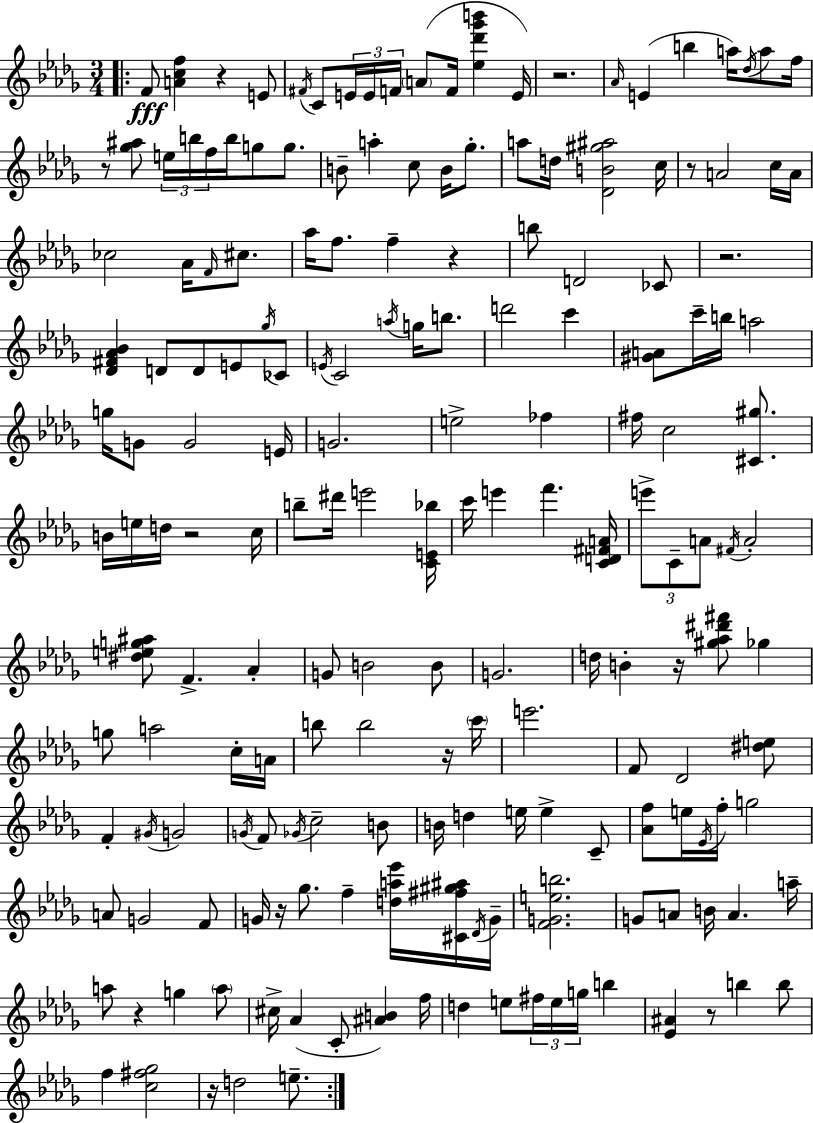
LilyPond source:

{
  \clef treble
  \numericTimeSignature
  \time 3/4
  \key bes \minor
  \repeat volta 2 { \bar ".|:" f'8\fff <a' c'' f''>4 r4 e'8 | \acciaccatura { fis'16 } c'8 \tuplet 3/2 { e'16 e'16 f'16 } \parenthesize a'8( f'16 <ees'' des''' ges''' b'''>4 e'16) | r2. | \grace { aes'16 }( e'4 b''4 a''16) \acciaccatura { des''16 } a''8 f''16 | \break r8 <ges'' ais''>8 \tuplet 3/2 { e''16 b''16 f''16 } b''16 g''8 g''8. | b'8-- a''4-. c''8 b'16 ges''8.-. | a''8 d''16 <des' b' gis'' ais''>2 c''16 | r8 a'2 c''16 a'16 | \break ces''2 aes'16 \grace { f'16 } cis''8. | aes''16 f''8. f''4-- r4 | b''8 d'2 ces'8 | r2. | \break <des' fis' aes' bes'>4 d'8 d'8 e'8 \acciaccatura { ges''16 } ces'8 | \acciaccatura { e'16 } c'2 \acciaccatura { a''16 } g''16 b''8. | d'''2 c'''4 | <gis' a'>8 c'''16-- b''16 a''2 | \break g''16 g'8 g'2 e'16 | g'2. | e''2-> fes''4 | fis''16 c''2 <cis' gis''>8. | \break b'16 e''16 d''16 r2 c''16 | b''8-- dis'''16 e'''2 <c' e' bes''>16 | c'''16 e'''4 f'''4. <c' d' fis' a'>16 | \tuplet 3/2 { e'''8-> c'8-- a'8 } \acciaccatura { fis'16 } a'2-. | \break <dis'' e'' g'' ais''>8 f'4.-> aes'4-. | g'8 b'2 b'8 | g'2. | d''16 b'4-. r16 <gis'' aes'' dis''' fis'''>8 ges''4 | \break g''8 a''2 c''16-. a'16 | b''8 b''2 r16 \parenthesize c'''16 | e'''2. | f'8 des'2 <dis'' e''>8 | \break f'4-. \acciaccatura { gis'16 } g'2 | \acciaccatura { g'16 } f'8 \acciaccatura { ges'16 } c''2-- b'8 | b'16 d''4 e''16 e''4-> c'8-- | <aes' f''>8 e''16 \acciaccatura { ees'16 } f''16-. g''2 | \break a'8 g'2 f'8 | g'16 r16 ges''8. f''4-- <d'' a'' ees'''>16 <cis' fis'' gis'' ais''>16 \acciaccatura { des'16 } g'16-- | <f' g' e'' b''>2. | g'8 a'8 b'16 a'4. a''16-- | \break a''8 r4 g''4 \parenthesize a''8 | cis''16-> aes'4( c'8-. <ais' b'>4) f''16 | d''4 e''8 \tuplet 3/2 { fis''16 e''16 g''16 } b''4 | <ees' ais'>4 r8 b''4 b''8 | \break f''4 <c'' fis'' ges''>2 | r16 d''2 e''8.-- | }
}